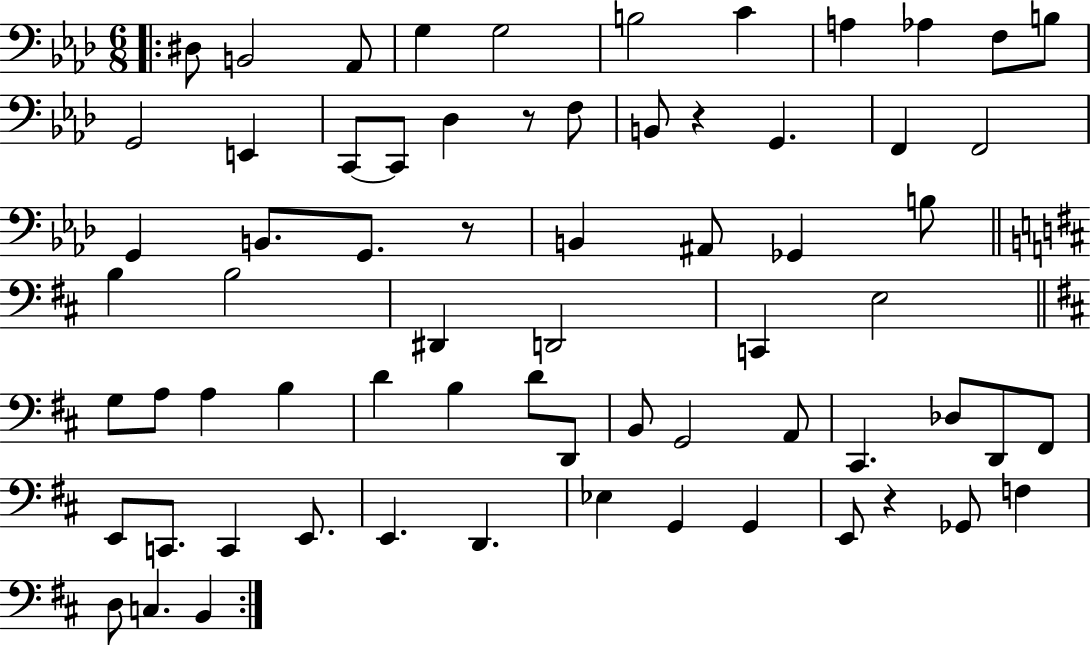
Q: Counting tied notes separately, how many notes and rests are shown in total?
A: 68